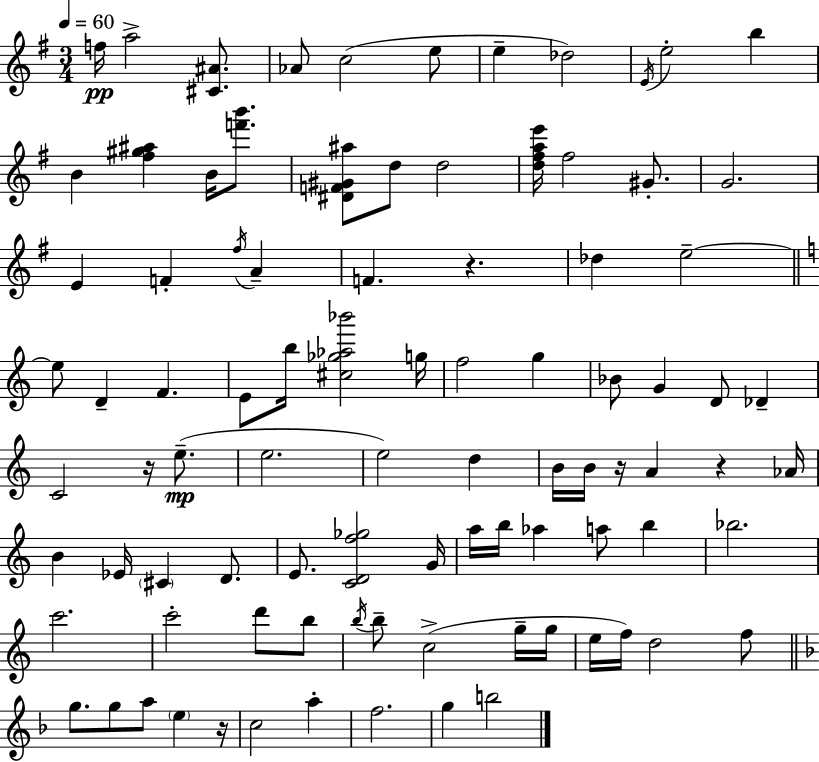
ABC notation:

X:1
T:
M:3/4
L:1/8
Q:1/4=60
K:Em
!pp!=f/2 !accent!a4 [^C^A]3/2 | _A (c4 e | !tenuto!e2 _d4) | {/E/2} .e4 b2 |
B2 [f^g^a]2 B/2 [=f'b']3/2 | [^D=F^G^a] =d =d4 | [dfae']/2 f4 .^G3/2 | G6 |
E2 .=F2 {/^f/2} !tenuto!A2 | =F3 z3 | _d2 !tenuto!e4- ||
K:C
e !tenuto!D2 F3 | E b/2 [^c_g_a_b']4 =g/2 | f4 g2 | _B G2 D !tenuto!_D2 |
C4 z/2 (!mp!!tenuto!e3/2 | e6 | e4) d2 | B/2 B/2 z/2 A2 z2 _A/2 |
B2 _E/2 ^C2 D3/2 | E3/2 [CDf_g]4 =G/2 | a/2 b/2 _a2 =a b2 | _b6 |
c'6 | .c'4 d' b | {/b/2} !tenuto!b (!accent!c4 !tenuto!g/2 g/2 | e/2 f/2) d4 f ||
K:F
g3/2 g a e2 z/2 | c4 .a2 | f6 | g2 =b4 |]